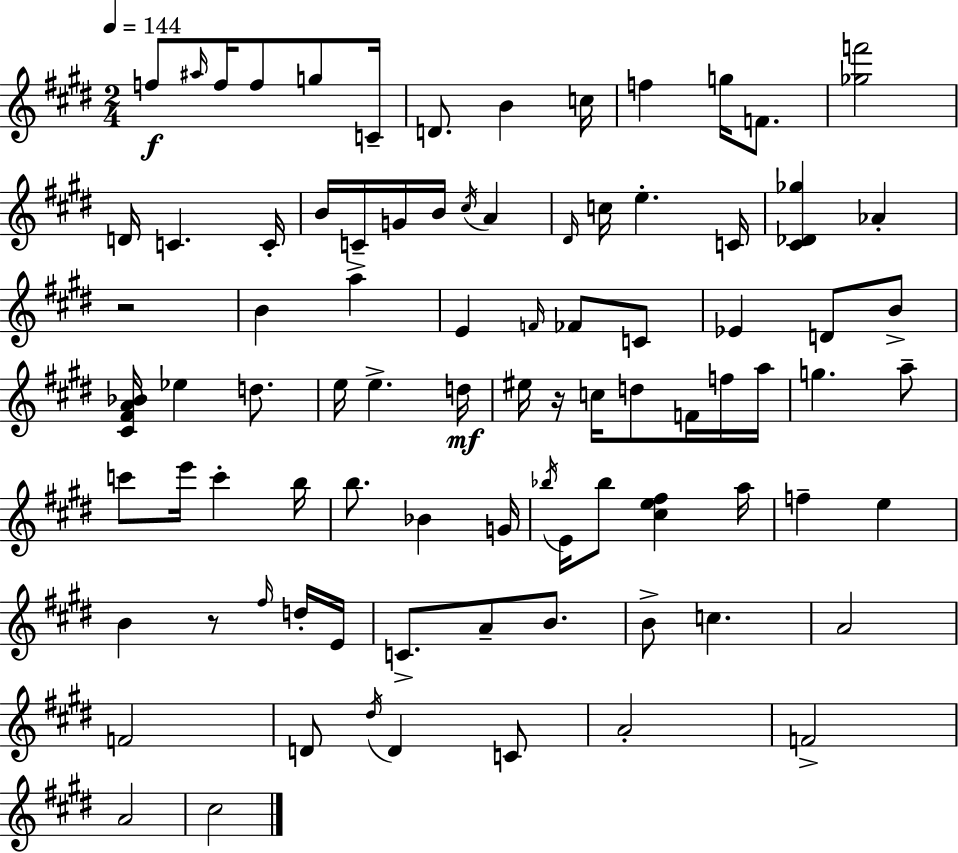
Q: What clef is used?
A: treble